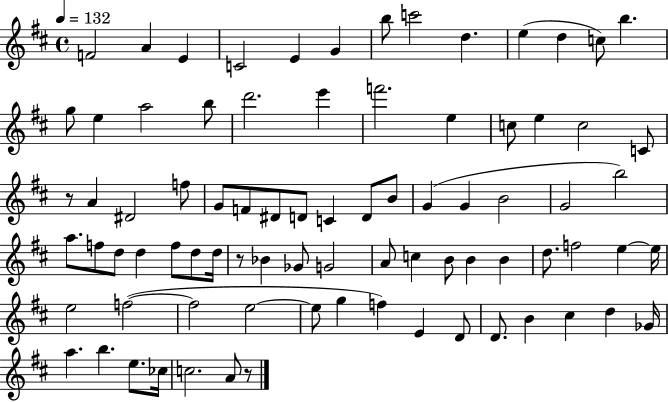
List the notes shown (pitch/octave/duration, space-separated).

F4/h A4/q E4/q C4/h E4/q G4/q B5/e C6/h D5/q. E5/q D5/q C5/e B5/q. G5/e E5/q A5/h B5/e D6/h. E6/q F6/h. E5/q C5/e E5/q C5/h C4/e R/e A4/q D#4/h F5/e G4/e F4/e D#4/e D4/e C4/q D4/e B4/e G4/q G4/q B4/h G4/h B5/h A5/e. F5/e D5/e D5/q F5/e D5/e D5/s R/e Bb4/q Gb4/e G4/h A4/e C5/q B4/e B4/q B4/q D5/e. F5/h E5/q E5/s E5/h F5/h F5/h E5/h E5/e G5/q F5/q E4/q D4/e D4/e. B4/q C#5/q D5/q Gb4/s A5/q. B5/q. E5/e. Cb5/s C5/h. A4/e R/e